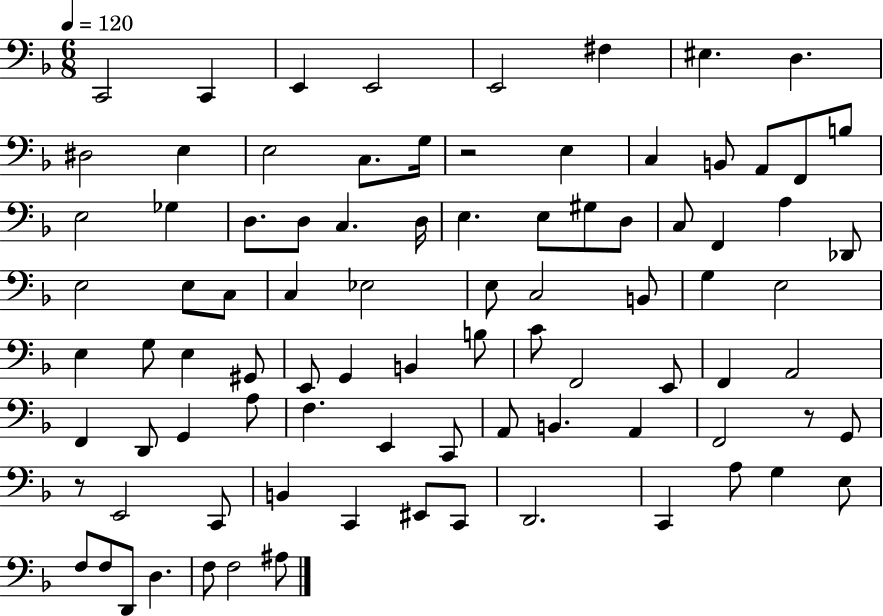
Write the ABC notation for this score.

X:1
T:
M:6/8
L:1/8
Q:1/4=120
K:F clef=bass
C,,4 C,,2 | E,,2 E,,4 | E,,4 ^F,2 | ^E,3 D,3 |
^D,4 E,2 | E,4 C,3/2 G,/2 | z4 E,2 | C,2 =B,, A,, F,, =B, |
E,4 _G,2 | D,3/2 D, C,3 D,/2 | E,3 E, ^G, D, | C, F,,2 A,2 _D,, |
E,4 E, C, | C,2 _E,4 | E, C,4 =B,, | G,2 E,4 |
E,2 G, E,2 ^G,, | E,, G,,2 =B,,2 =B, | C F,,4 E,, | F,,2 A,,4 |
F,,2 D,, G,,2 A, | F,3 E,,2 C,, | A,, =B,,3 A,,2 | F,,4 z G,, |
z E,,4 C,, | =B,,2 C,,2 ^E,, C,, | D,,6 | C,,2 A, G,2 E, |
F, F, D,, D,3 | F, F,4 ^A, |]